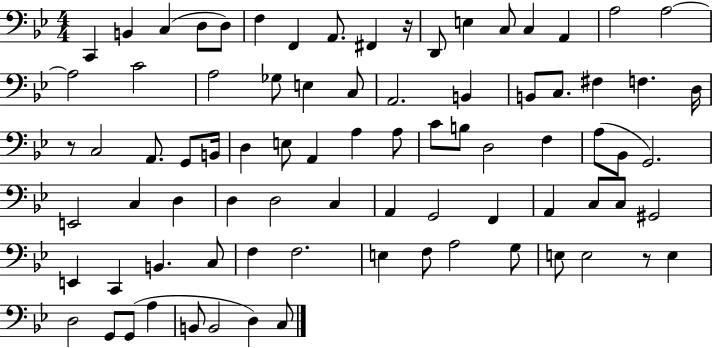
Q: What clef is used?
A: bass